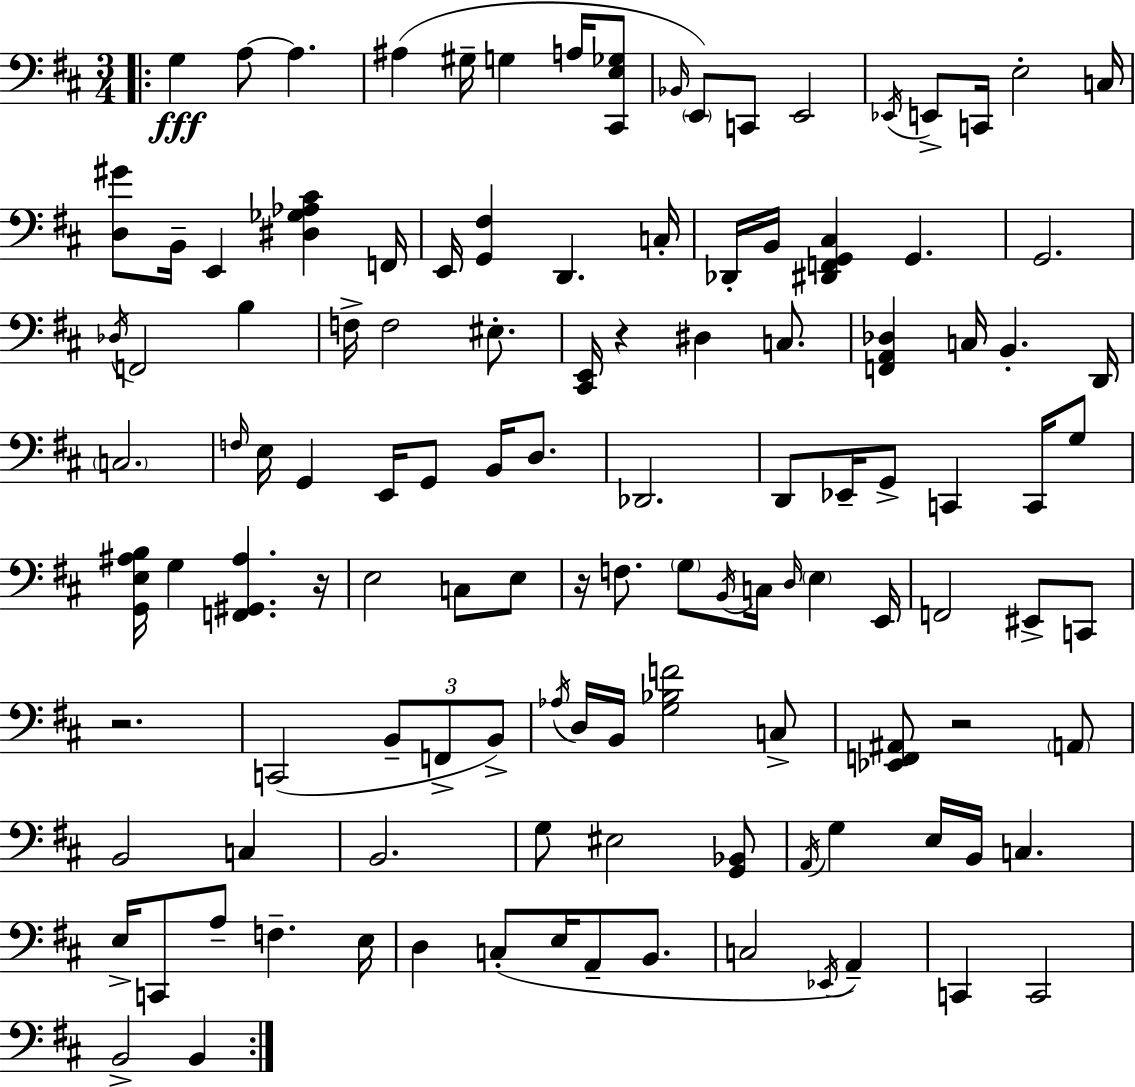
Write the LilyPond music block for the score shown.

{
  \clef bass
  \numericTimeSignature
  \time 3/4
  \key d \major
  \repeat volta 2 { \bar ".|:" g4\fff a8~ a4. | ais4( gis16-- g4 a16 <cis, e ges>8 | \grace { bes,16 }) \parenthesize e,8 c,8 e,2 | \acciaccatura { ees,16 } e,8-> c,16 e2-. c16 | \break <d gis'>8 b,16-- e,4 <dis ges aes cis'>4 f,16 | e,16 <g, fis>4 d,4. c16-. | des,16-. b,16 <dis, f, g, cis>4 g,4. | g,2. | \break \acciaccatura { des16 } f,2 b4 | f16-> f2 eis8.-. | <cis, e,>16 r4 dis4 c8. | <f, a, des>4 c16 b,4.-. d,16 | \break \parenthesize c2. | \grace { f16 } e16 g,4 e,16 g,8 b,16 d8. | des,2. | d,8 ees,16-- g,8-> c,4 c,16 g8 | \break <g, e ais b>16 g4 <f, gis, ais>4. r16 | e2 c8 e8 | r16 f8. \parenthesize g8 \acciaccatura { b,16 } c16 \grace { d16 } \parenthesize e4 e,16 | f,2 eis,8-> c,8 | \break r2. | c,2( \tuplet 3/2 { b,8-- f,8-> b,8->) } | \acciaccatura { aes16 } d16 b,16 <g bes f'>2 c8-> | <ees, f, ais,>8 r2 \parenthesize a,8 | \break b,2 c4 | b,2. | g8 eis2 <g, bes,>8 | \acciaccatura { a,16 } g4 e16 b,16 c4. | \break e16-> c,8 a8-- f4.-- e16 | d4 c8-.( e16 a,8-- b,8. | c2 \acciaccatura { ees,16 }) a,4-- | c,4 c,2 | \break b,2-> b,4 | }
}